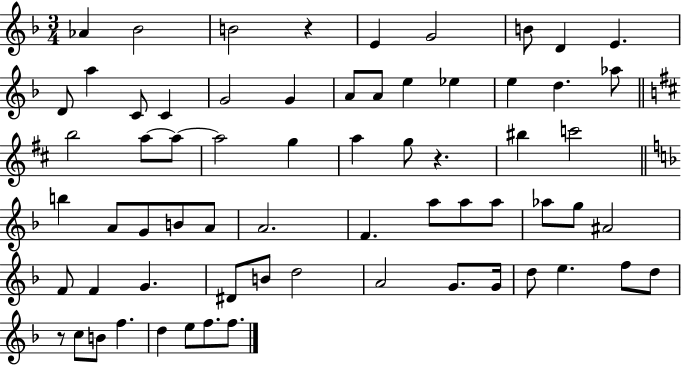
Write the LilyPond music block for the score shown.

{
  \clef treble
  \numericTimeSignature
  \time 3/4
  \key f \major
  aes'4 bes'2 | b'2 r4 | e'4 g'2 | b'8 d'4 e'4. | \break d'8 a''4 c'8 c'4 | g'2 g'4 | a'8 a'8 e''4 ees''4 | e''4 d''4. aes''8 | \break \bar "||" \break \key b \minor b''2 a''8~ a''8~ | a''2 g''4 | a''4 g''8 r4. | bis''4 c'''2 | \break \bar "||" \break \key f \major b''4 a'8 g'8 b'8 a'8 | a'2. | f'4. a''8 a''8 a''8 | aes''8 g''8 ais'2 | \break f'8 f'4 g'4. | dis'8 b'8 d''2 | a'2 g'8. g'16 | d''8 e''4. f''8 d''8 | \break r8 c''8 b'8 f''4. | d''4 e''8 f''8. f''8. | \bar "|."
}